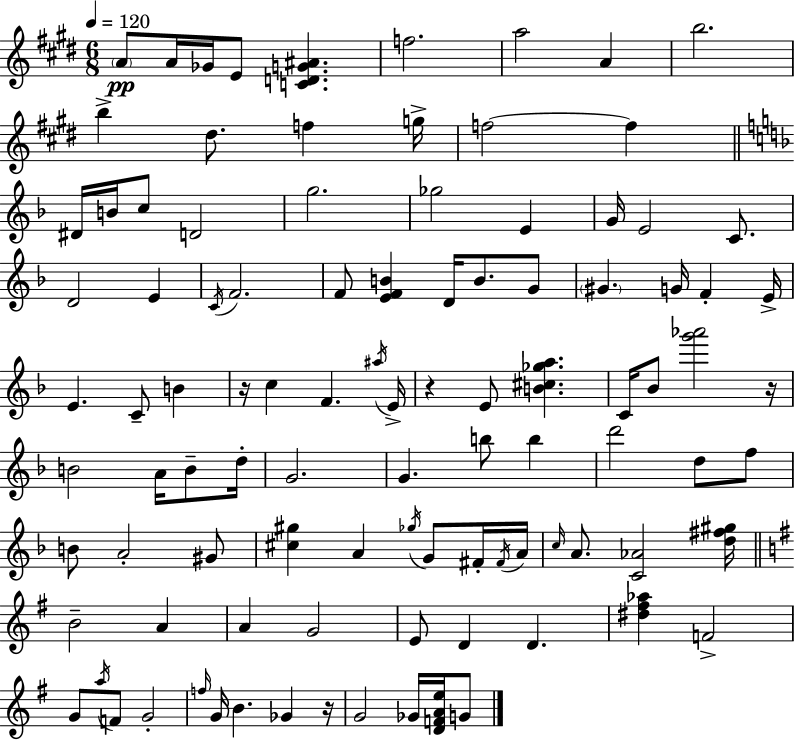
A4/e A4/s Gb4/s E4/e [C4,D4,G4,A#4]/q. F5/h. A5/h A4/q B5/h. B5/q D#5/e. F5/q G5/s F5/h F5/q D#4/s B4/s C5/e D4/h G5/h. Gb5/h E4/q G4/s E4/h C4/e. D4/h E4/q {C4/s} F4/h. F4/e [E4,F4,B4]/q D4/s B4/e. G4/e G#4/q. G4/s F4/q E4/s E4/q. C4/e B4/q R/s C5/q F4/q. {A#5/s} E4/s R/q E4/e [B4,C#5,Gb5,A5]/q. C4/s Bb4/e [G6,Ab6]/h R/s B4/h A4/s B4/e D5/s G4/h. G4/q. B5/e B5/q D6/h D5/e F5/e B4/e A4/h G#4/e [C#5,G#5]/q A4/q {Gb5/s} G4/e F#4/s {F#4/s} A4/s {C5/s} A4/e. [C4,Ab4]/h [D5,F#5,G#5]/s B4/h A4/q A4/q G4/h E4/e D4/q D4/q. [D#5,F#5,Ab5]/q F4/h G4/e {A5/s} F4/e G4/h {F5/s} G4/s B4/q. Gb4/q R/s G4/h Gb4/s [D4,F4,A4,E5]/s G4/e